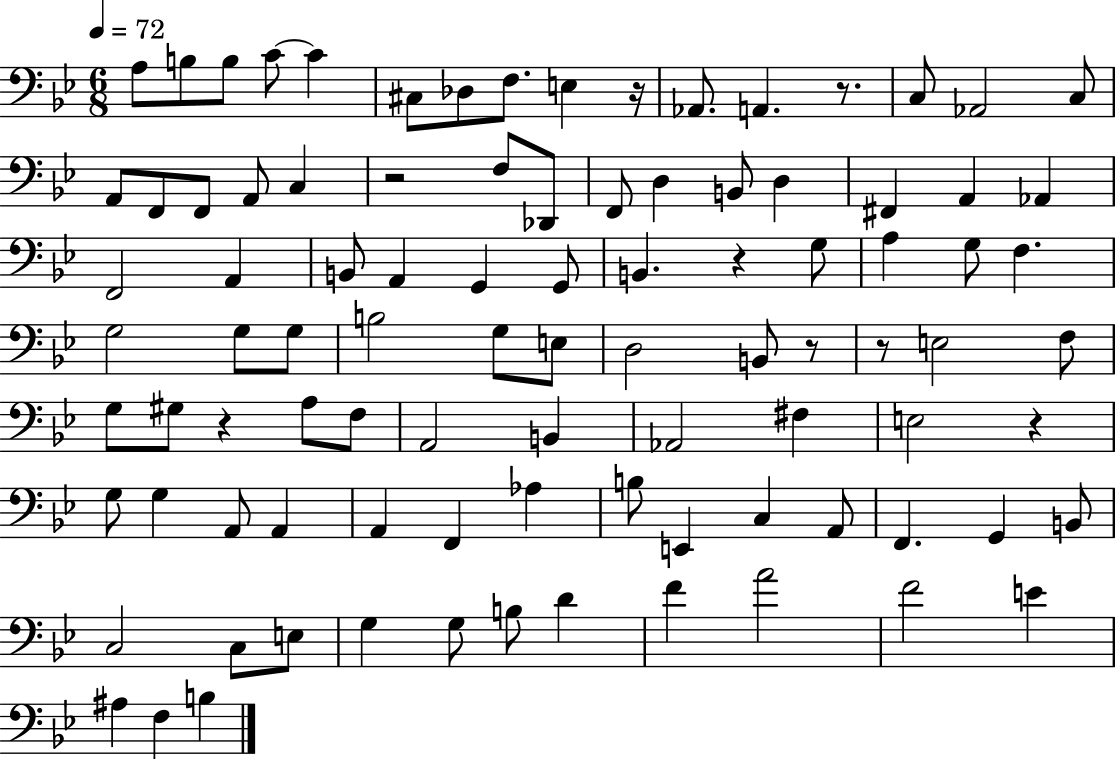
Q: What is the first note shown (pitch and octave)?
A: A3